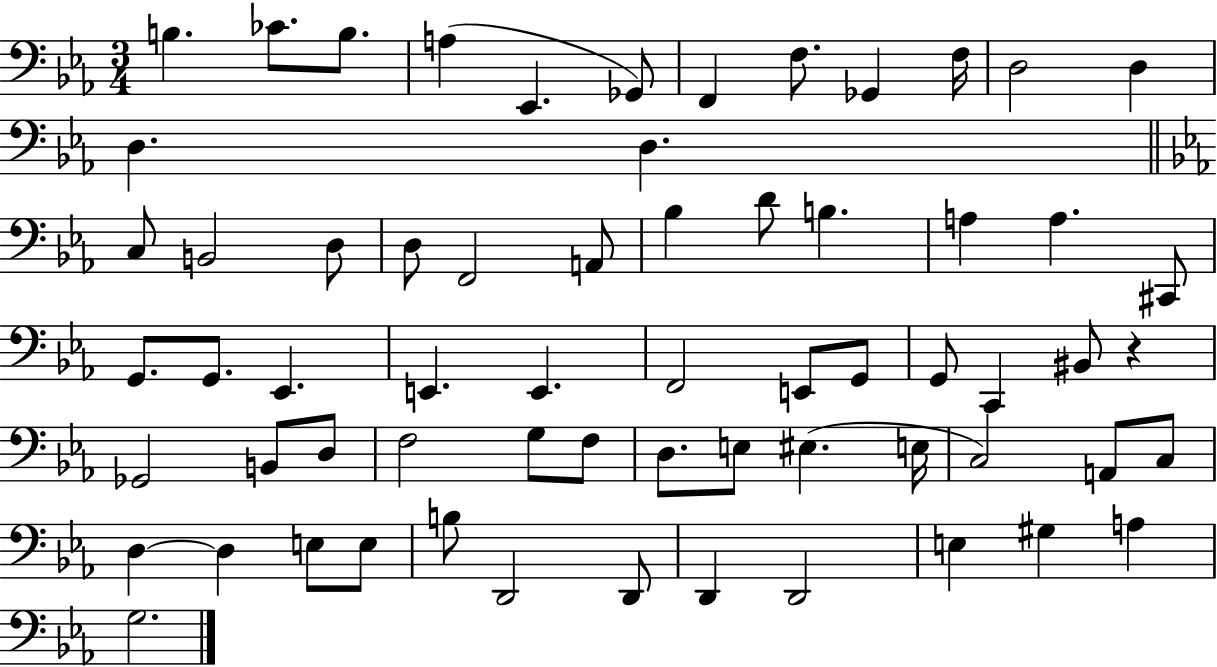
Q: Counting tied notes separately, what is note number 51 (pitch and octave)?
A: D3